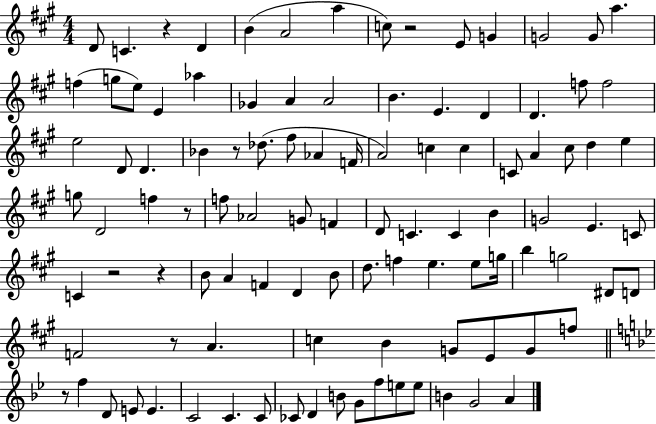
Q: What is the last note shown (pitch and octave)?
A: A4